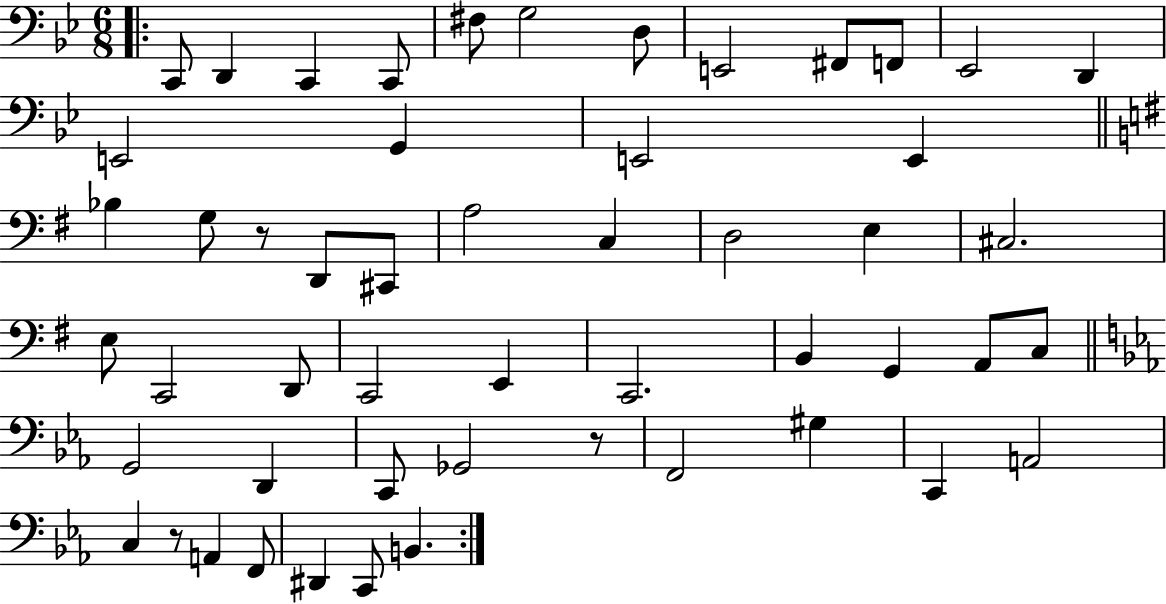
C2/e D2/q C2/q C2/e F#3/e G3/h D3/e E2/h F#2/e F2/e Eb2/h D2/q E2/h G2/q E2/h E2/q Bb3/q G3/e R/e D2/e C#2/e A3/h C3/q D3/h E3/q C#3/h. E3/e C2/h D2/e C2/h E2/q C2/h. B2/q G2/q A2/e C3/e G2/h D2/q C2/e Gb2/h R/e F2/h G#3/q C2/q A2/h C3/q R/e A2/q F2/e D#2/q C2/e B2/q.